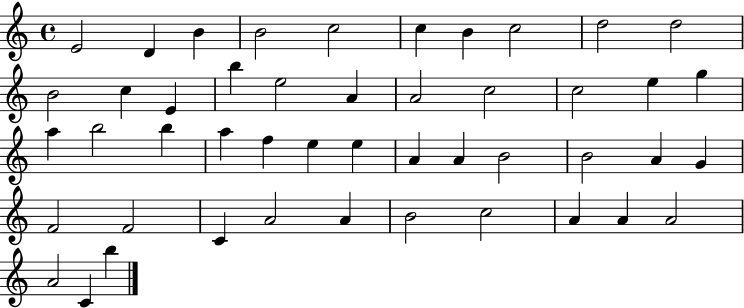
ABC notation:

X:1
T:
M:C
L:1/8
K:C
E4 D2 B2 | B4 c4 | c2 B2 c4 | d4 d4 |
B4 c2 E2 | b2 e4 A2 | A4 c4 | c4 e2 g2 |
a2 b4 b2 | a2 f2 e2 e2 | A2 A2 B4 | B4 A2 G2 |
F4 F4 | C2 A4 A2 | B4 c4 | A2 A2 A4 |
A4 C2 b2 |]